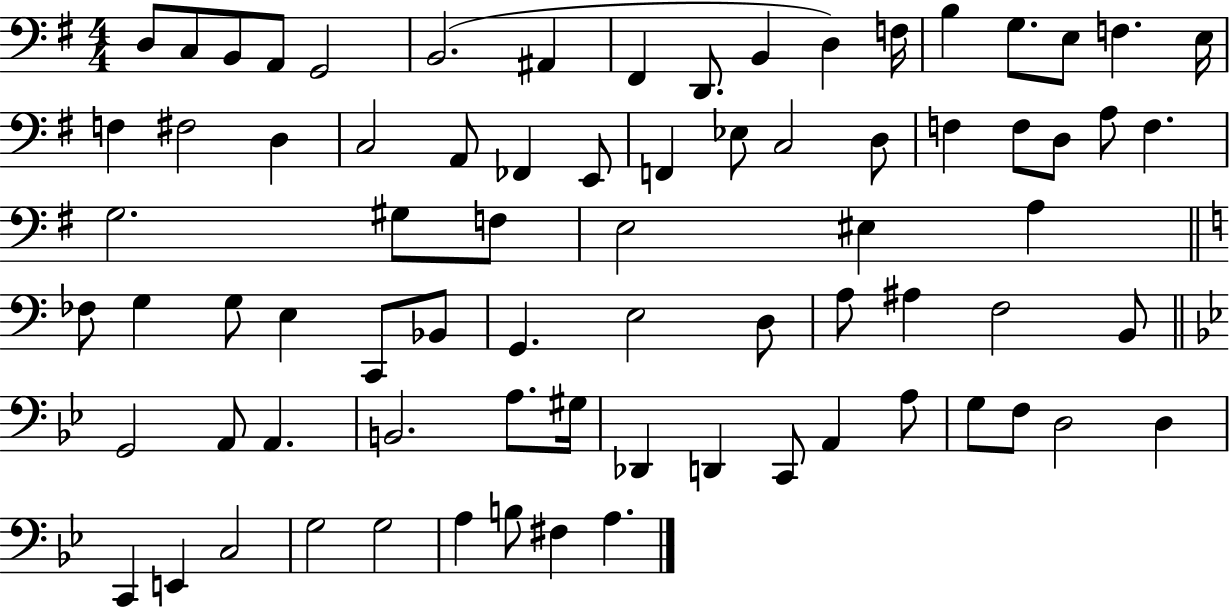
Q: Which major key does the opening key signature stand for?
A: G major